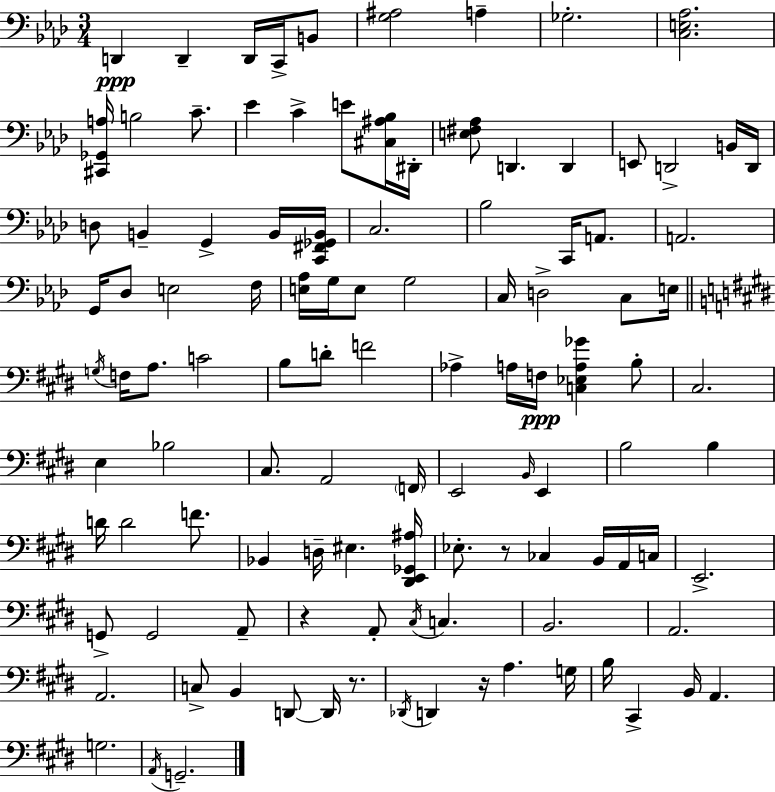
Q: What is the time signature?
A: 3/4